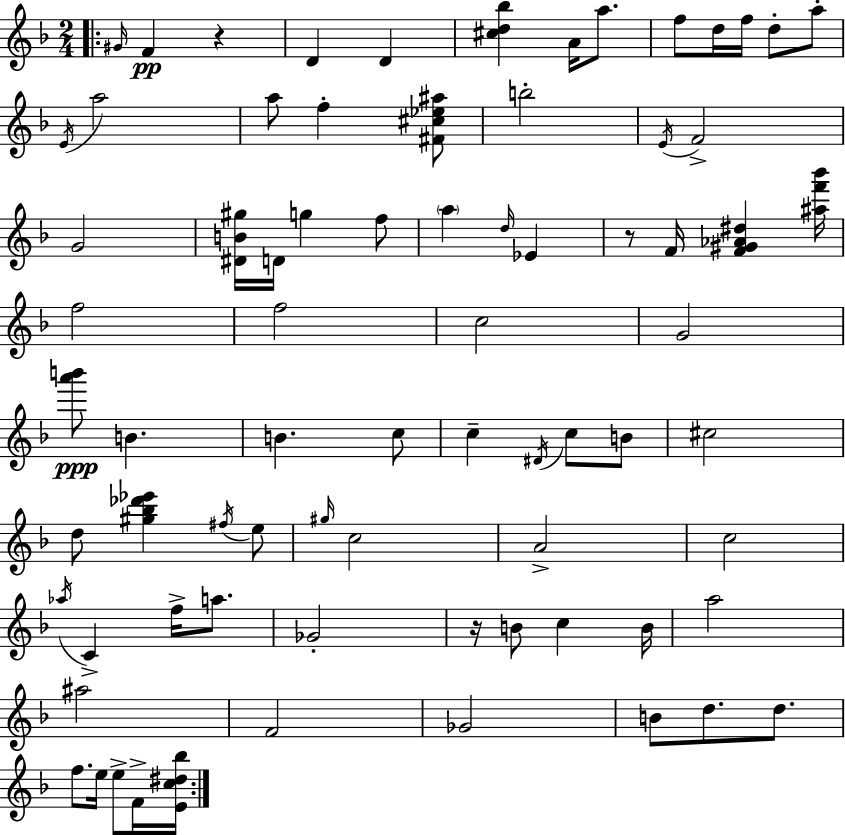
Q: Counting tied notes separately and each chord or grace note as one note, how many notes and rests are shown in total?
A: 75